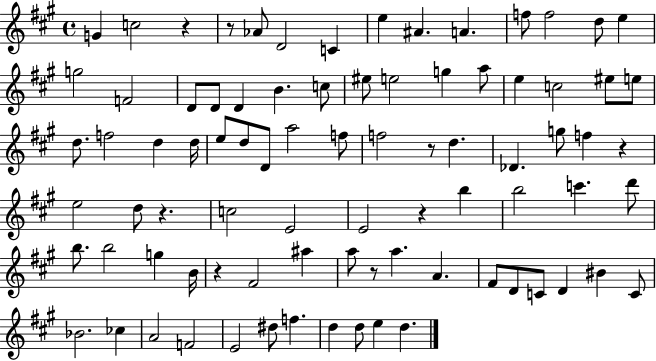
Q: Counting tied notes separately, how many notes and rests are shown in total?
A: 84